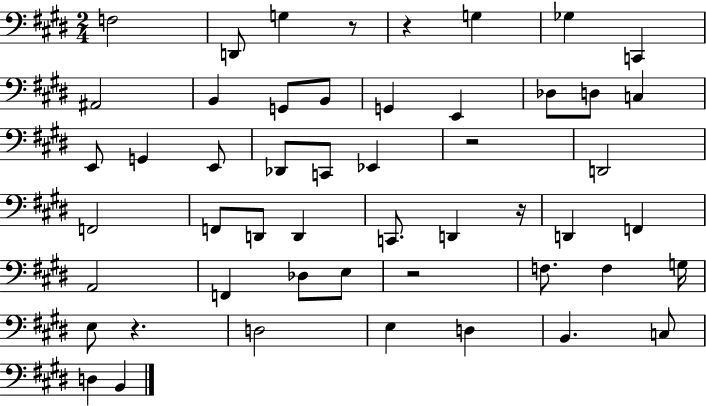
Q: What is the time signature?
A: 2/4